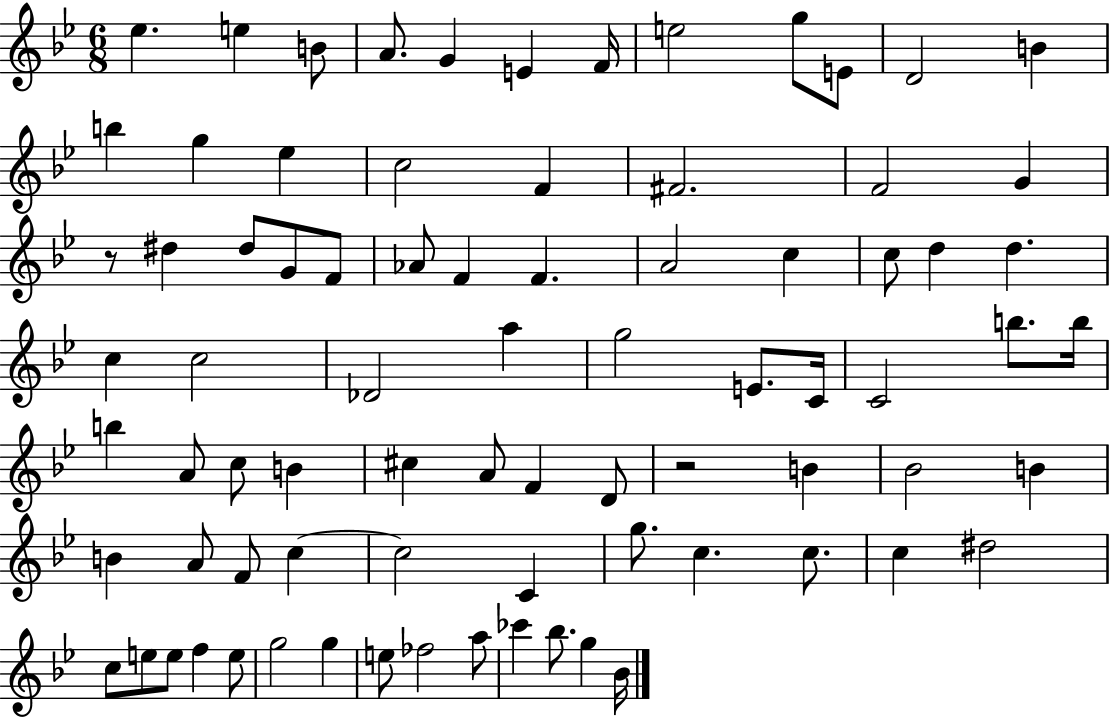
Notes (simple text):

Eb5/q. E5/q B4/e A4/e. G4/q E4/q F4/s E5/h G5/e E4/e D4/h B4/q B5/q G5/q Eb5/q C5/h F4/q F#4/h. F4/h G4/q R/e D#5/q D#5/e G4/e F4/e Ab4/e F4/q F4/q. A4/h C5/q C5/e D5/q D5/q. C5/q C5/h Db4/h A5/q G5/h E4/e. C4/s C4/h B5/e. B5/s B5/q A4/e C5/e B4/q C#5/q A4/e F4/q D4/e R/h B4/q Bb4/h B4/q B4/q A4/e F4/e C5/q C5/h C4/q G5/e. C5/q. C5/e. C5/q D#5/h C5/e E5/e E5/e F5/q E5/e G5/h G5/q E5/e Fb5/h A5/e Cb6/q Bb5/e. G5/q Bb4/s